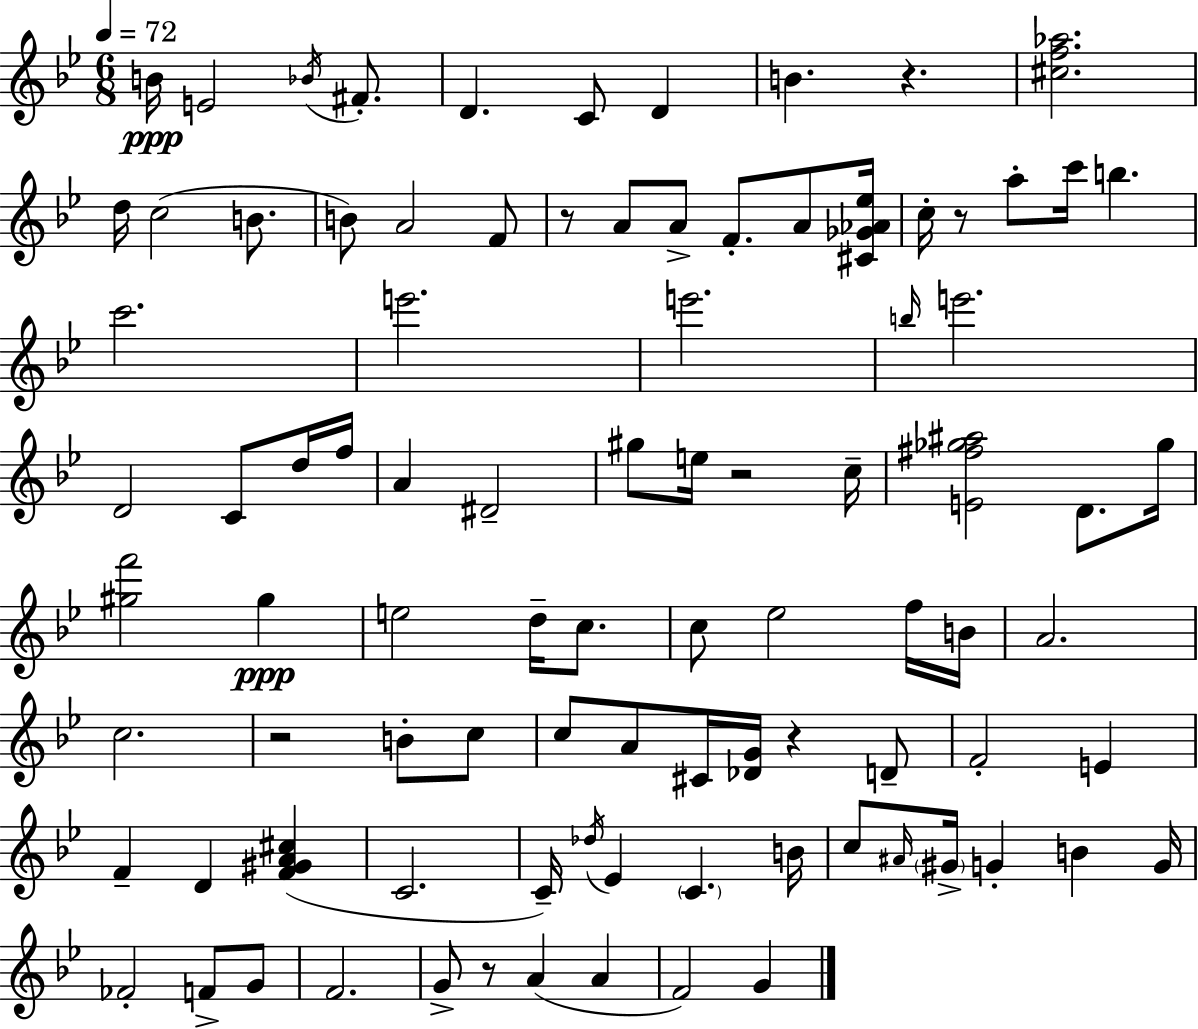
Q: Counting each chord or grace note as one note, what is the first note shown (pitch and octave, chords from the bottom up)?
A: B4